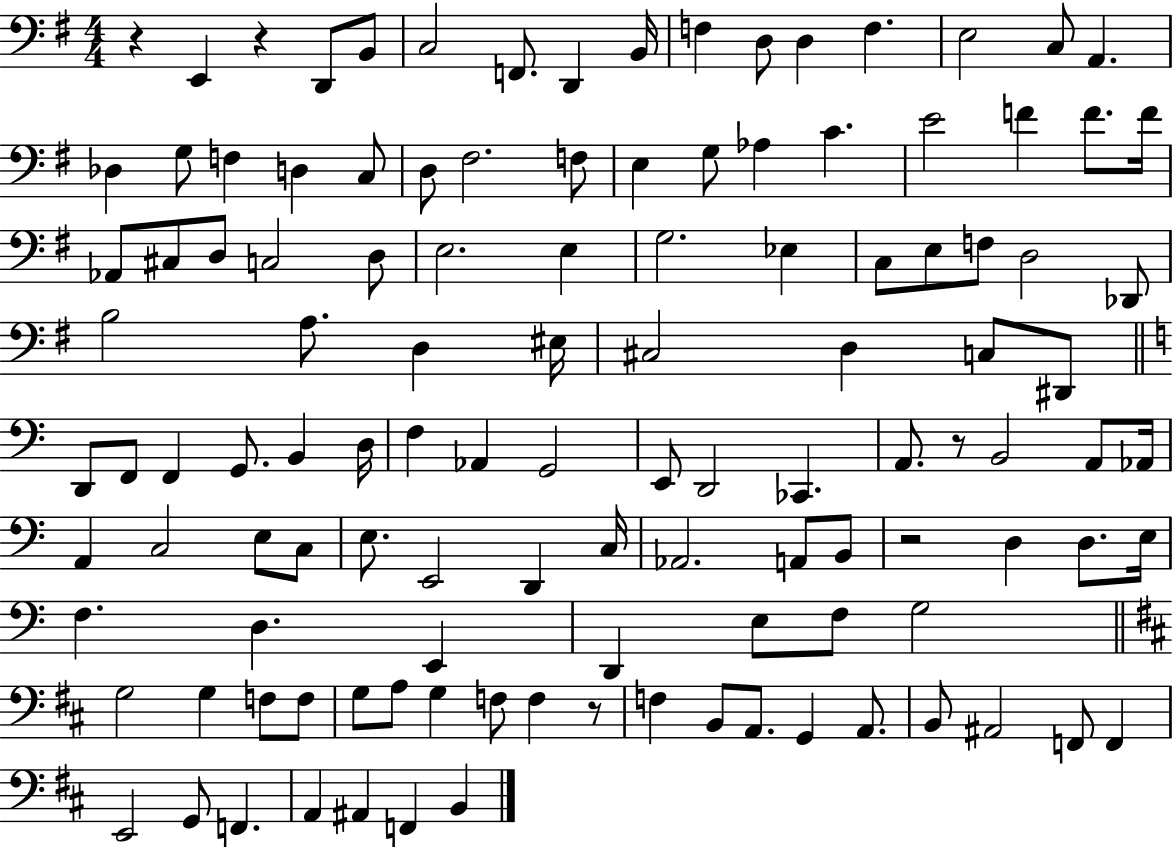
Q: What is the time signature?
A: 4/4